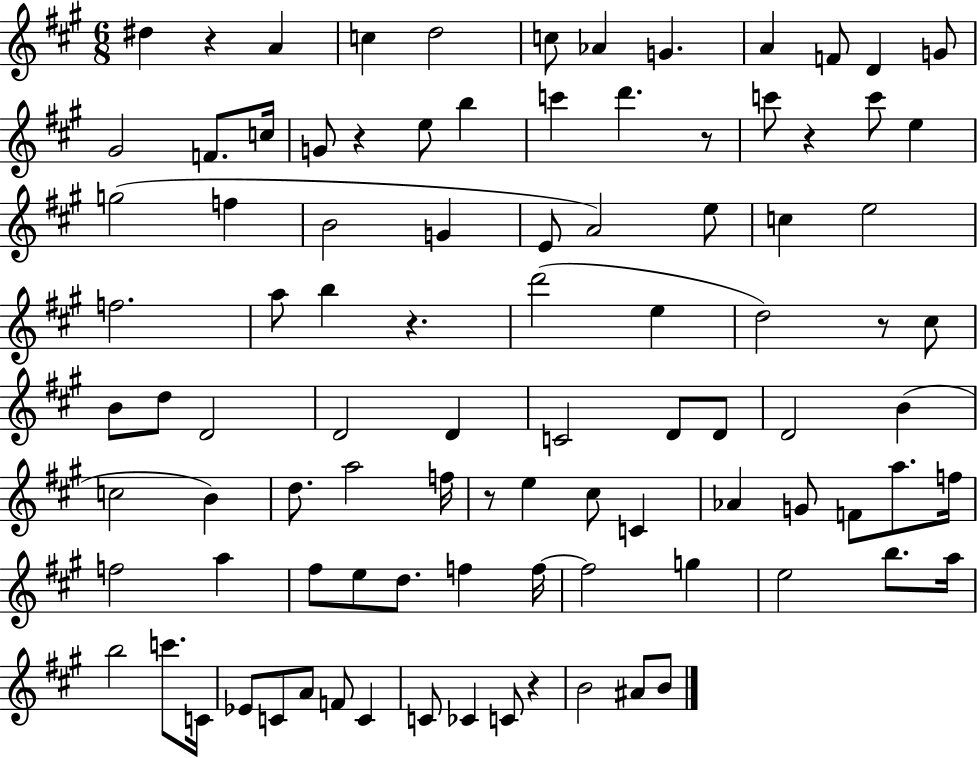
{
  \clef treble
  \numericTimeSignature
  \time 6/8
  \key a \major
  dis''4 r4 a'4 | c''4 d''2 | c''8 aes'4 g'4. | a'4 f'8 d'4 g'8 | \break gis'2 f'8. c''16 | g'8 r4 e''8 b''4 | c'''4 d'''4. r8 | c'''8 r4 c'''8 e''4 | \break g''2( f''4 | b'2 g'4 | e'8 a'2) e''8 | c''4 e''2 | \break f''2. | a''8 b''4 r4. | d'''2( e''4 | d''2) r8 cis''8 | \break b'8 d''8 d'2 | d'2 d'4 | c'2 d'8 d'8 | d'2 b'4( | \break c''2 b'4) | d''8. a''2 f''16 | r8 e''4 cis''8 c'4 | aes'4 g'8 f'8 a''8. f''16 | \break f''2 a''4 | fis''8 e''8 d''8. f''4 f''16~ | f''2 g''4 | e''2 b''8. a''16 | \break b''2 c'''8. c'16 | ees'8 c'8 a'8 f'8 c'4 | c'8 ces'4 c'8 r4 | b'2 ais'8 b'8 | \break \bar "|."
}